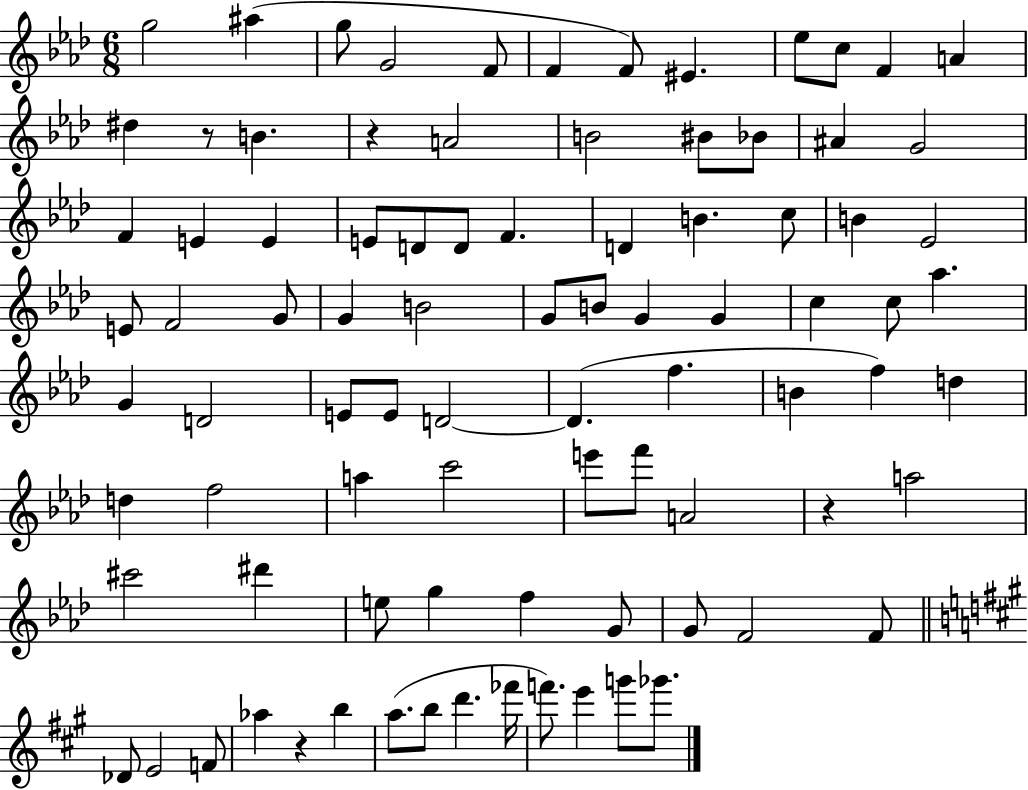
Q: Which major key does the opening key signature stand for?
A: Ab major